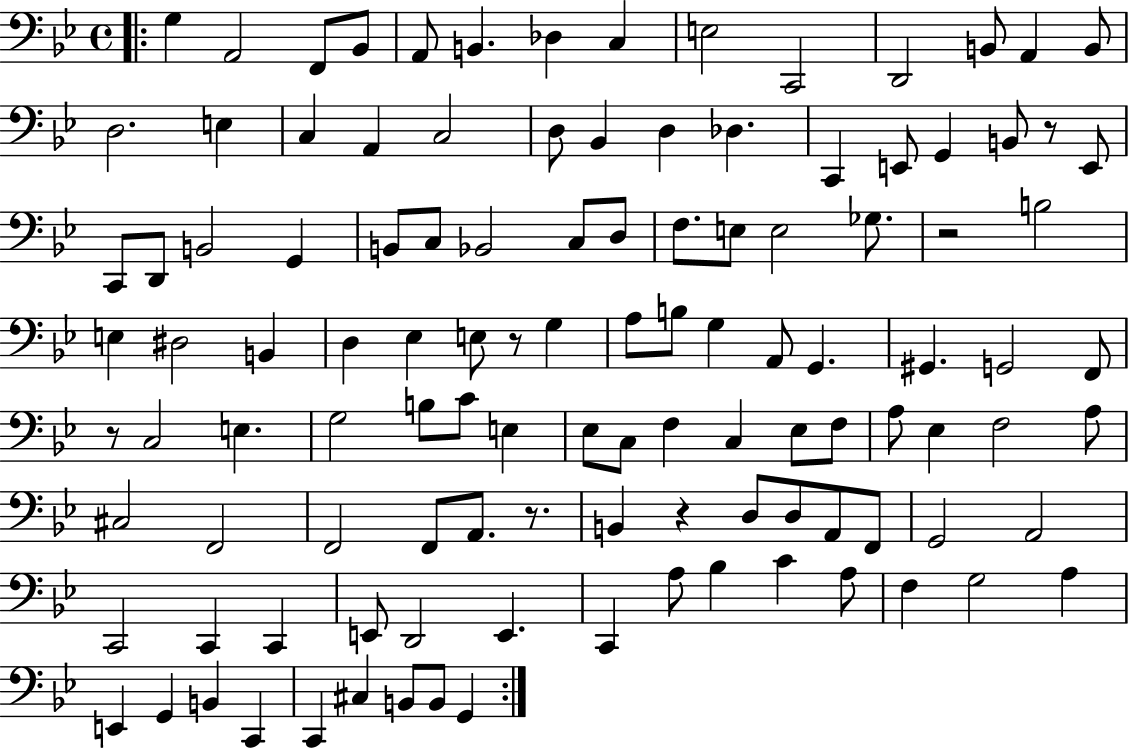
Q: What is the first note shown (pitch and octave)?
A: G3